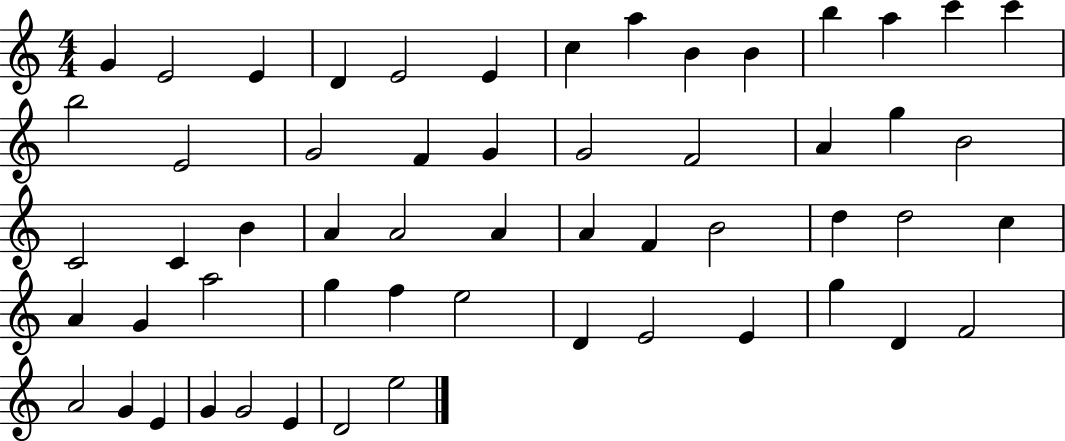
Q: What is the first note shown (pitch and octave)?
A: G4